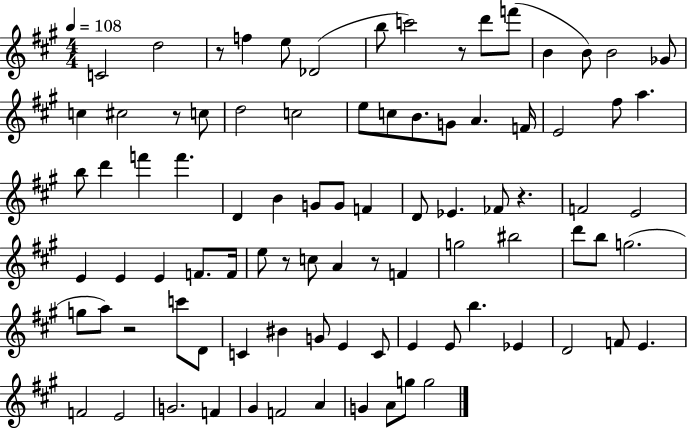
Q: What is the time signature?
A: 4/4